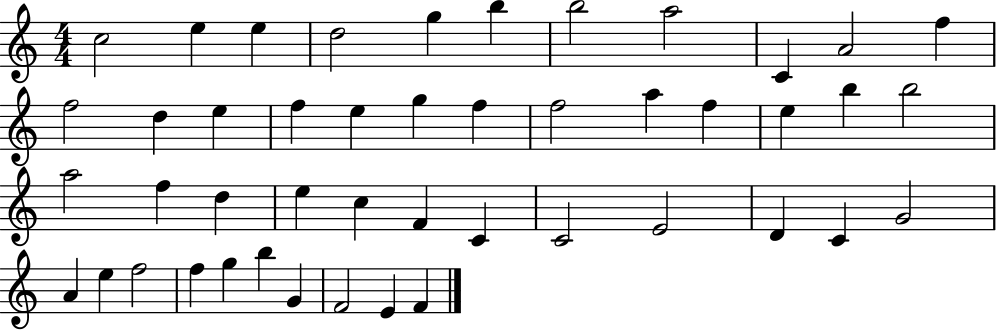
{
  \clef treble
  \numericTimeSignature
  \time 4/4
  \key c \major
  c''2 e''4 e''4 | d''2 g''4 b''4 | b''2 a''2 | c'4 a'2 f''4 | \break f''2 d''4 e''4 | f''4 e''4 g''4 f''4 | f''2 a''4 f''4 | e''4 b''4 b''2 | \break a''2 f''4 d''4 | e''4 c''4 f'4 c'4 | c'2 e'2 | d'4 c'4 g'2 | \break a'4 e''4 f''2 | f''4 g''4 b''4 g'4 | f'2 e'4 f'4 | \bar "|."
}